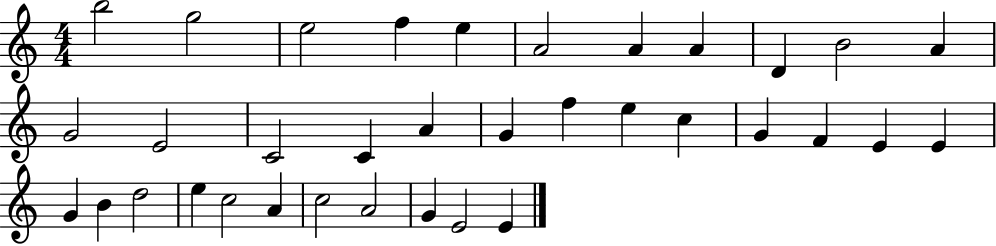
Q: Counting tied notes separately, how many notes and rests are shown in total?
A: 35